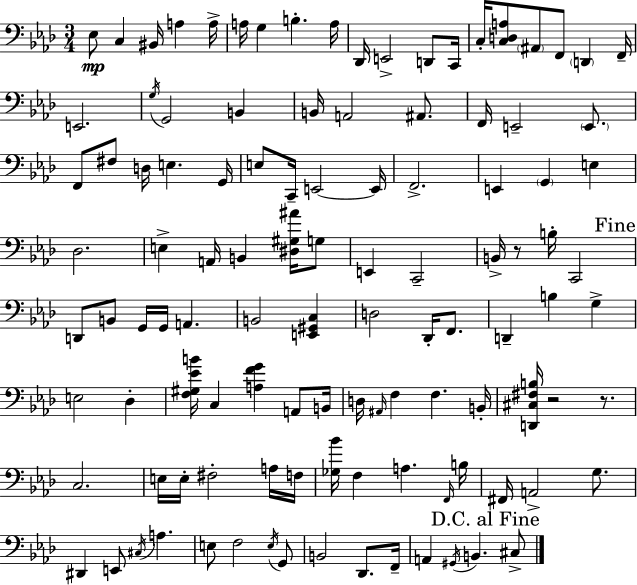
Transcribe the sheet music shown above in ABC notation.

X:1
T:
M:3/4
L:1/8
K:Fm clef=bass
!mp!E, C,2 ^B,,/2 =A,2 !accent!=A,/2 | =A,/2 G,2 .=B,3 =A,/2 | D,,/2 !accent!=E,,4 =D,, C,,/2 | .C,/2 [C,=D,=A,] ^A,, F,, =D,,2 !tenuto!F,,/2 |
=E,,6 | {/G,/2} G,,4 =B,,2 | =B,,/2 =A,,4 ^A,,3/2 | F,,/2 !tenuto!=E,,4 =E,,3/2 |
F,, ^F, =D,/2 =E,3 G,,/2 | =E, !tenuto!C,,/2 =E,,4- =E,,/2 | !accent!F,,6 | =E,,2 G,,2 =E,2 |
D,6 | !accent!=E,2 =A,,/2 =B,,2 [^D,^G,^A]/2 =G, | =E,,2 !tenuto!C,,4 | !accent!=B,,/2 z .=B,/2 C,,4 "^Fine"|
=D,, =B,, G,,/2 G,,/2 =A,,3 | =B,,4 [=E,,^G,,C,]2 | =D,4 ._D,,/2 F,,3/2 | !tenuto!=D,,2 =B,2 !accent!G,2 |
=E,4 .D,2 | [F,^G,E=B]/2 C,2 [=A,F=G]2 =A,, =B,,/2 | =D,/2 {^A,,/2} F,2 F,3 .=B,,/2 | [=D,,^C,^F,=B,]/2 z4 z3/2 |
C,6 | =E,/2 .=E,/2 .^F,4 =A,/2 =F,/2 | [_G,B]/2 F,2 =A,3 {F,,/2} =B,/2 | ^F,,/2 !accent!=A,,4 G,3/2 |
^D,,2 =E,, {/^C,/2} =A,3 | =E, F,4 {/=E,/2} G,, | =B,,4 D,,3/2 !tenuto!F,,/2 | =A,,2 {/^G,,/2} =B,,3 !accent!^C, "^D.C. al Fine"|]